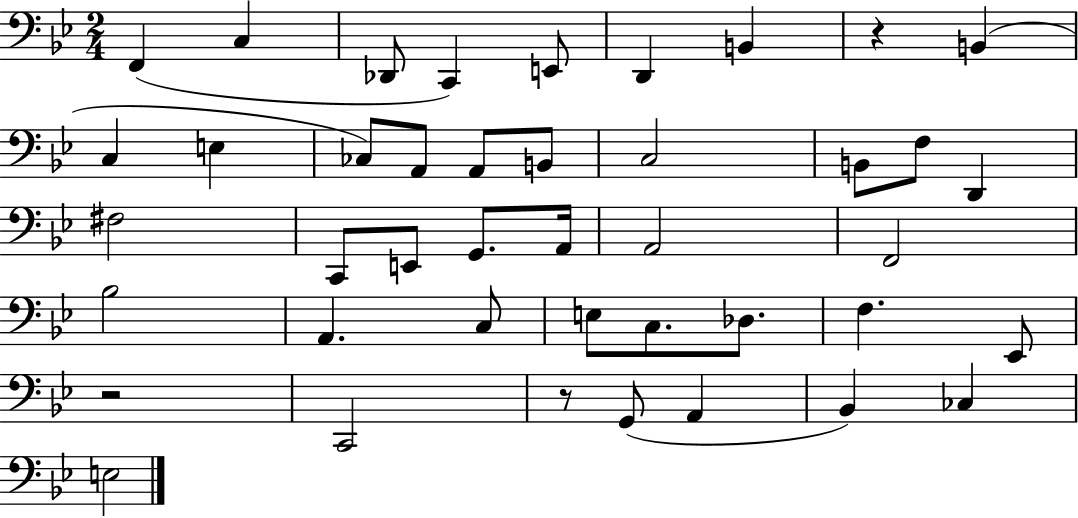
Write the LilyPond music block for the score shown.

{
  \clef bass
  \numericTimeSignature
  \time 2/4
  \key bes \major
  f,4( c4 | des,8 c,4) e,8 | d,4 b,4 | r4 b,4( | \break c4 e4 | ces8) a,8 a,8 b,8 | c2 | b,8 f8 d,4 | \break fis2 | c,8 e,8 g,8. a,16 | a,2 | f,2 | \break bes2 | a,4. c8 | e8 c8. des8. | f4. ees,8 | \break r2 | c,2 | r8 g,8( a,4 | bes,4) ces4 | \break e2 | \bar "|."
}